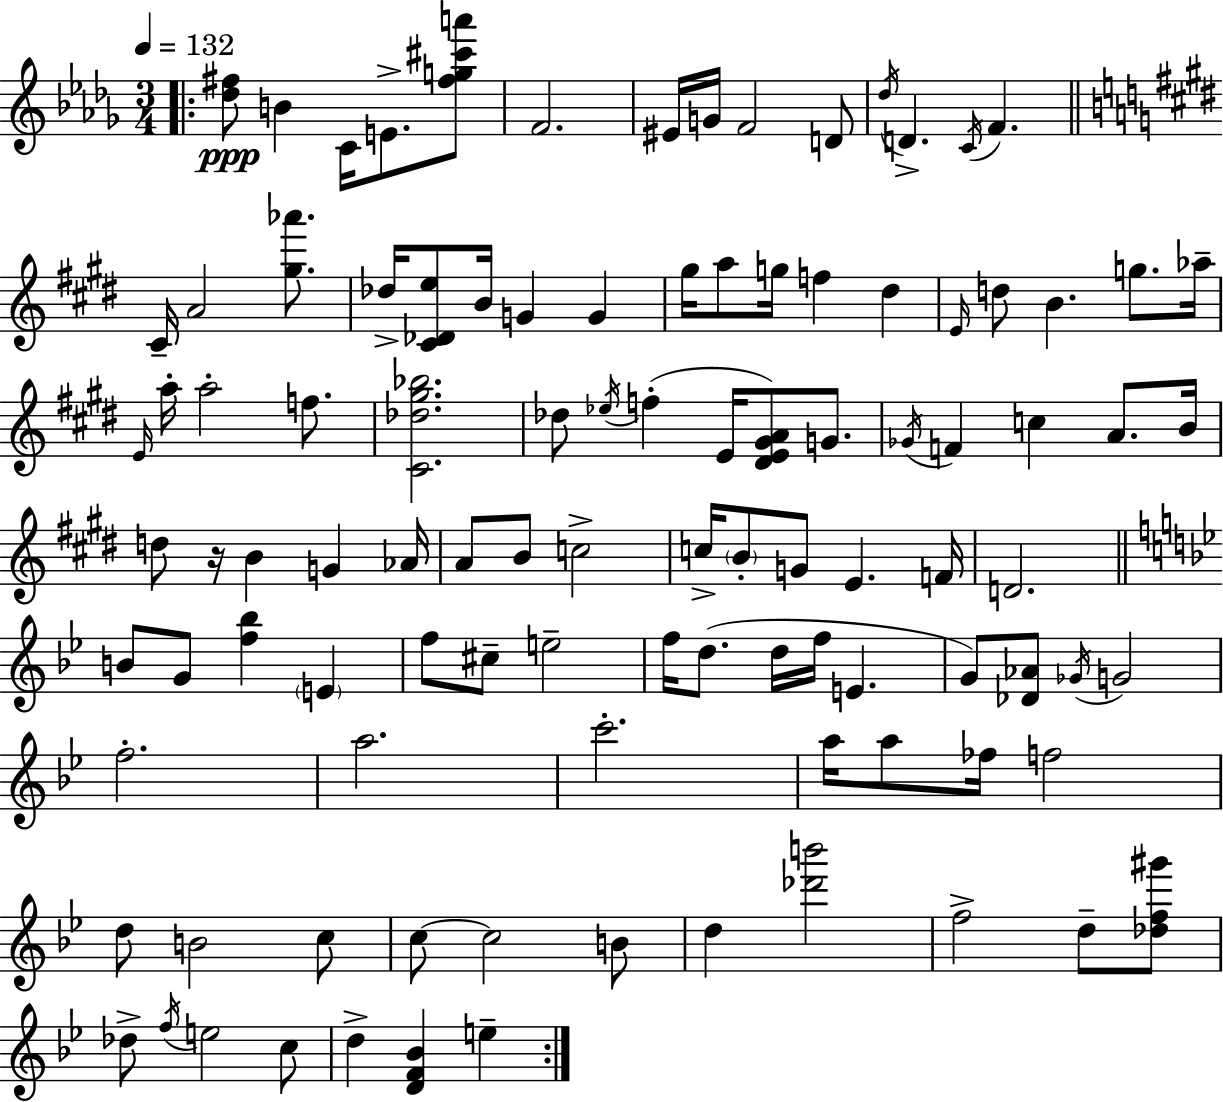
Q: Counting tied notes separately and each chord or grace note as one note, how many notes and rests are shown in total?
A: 103